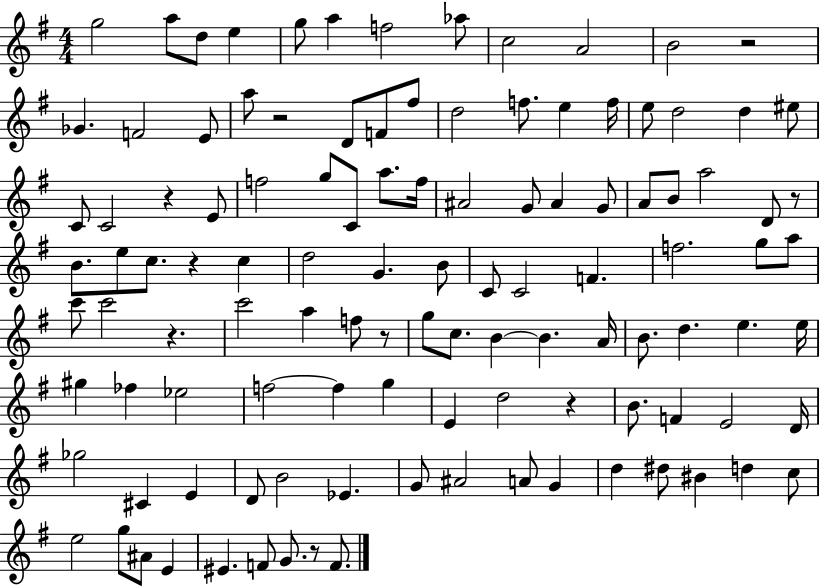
{
  \clef treble
  \numericTimeSignature
  \time 4/4
  \key g \major
  g''2 a''8 d''8 e''4 | g''8 a''4 f''2 aes''8 | c''2 a'2 | b'2 r2 | \break ges'4. f'2 e'8 | a''8 r2 d'8 f'8 fis''8 | d''2 f''8. e''4 f''16 | e''8 d''2 d''4 eis''8 | \break c'8 c'2 r4 e'8 | f''2 g''8 c'8 a''8. f''16 | ais'2 g'8 ais'4 g'8 | a'8 b'8 a''2 d'8 r8 | \break b'8. e''8 c''8. r4 c''4 | d''2 g'4. b'8 | c'8 c'2 f'4. | f''2. g''8 a''8 | \break c'''8 c'''2 r4. | c'''2 a''4 f''8 r8 | g''8 c''8. b'4~ b'4. a'16 | b'8. d''4. e''4. e''16 | \break gis''4 fes''4 ees''2 | f''2~ f''4 g''4 | e'4 d''2 r4 | b'8. f'4 e'2 d'16 | \break ges''2 cis'4 e'4 | d'8 b'2 ees'4. | g'8 ais'2 a'8 g'4 | d''4 dis''8 bis'4 d''4 c''8 | \break e''2 g''8 ais'8 e'4 | eis'4. f'8 g'8. r8 f'8. | \bar "|."
}